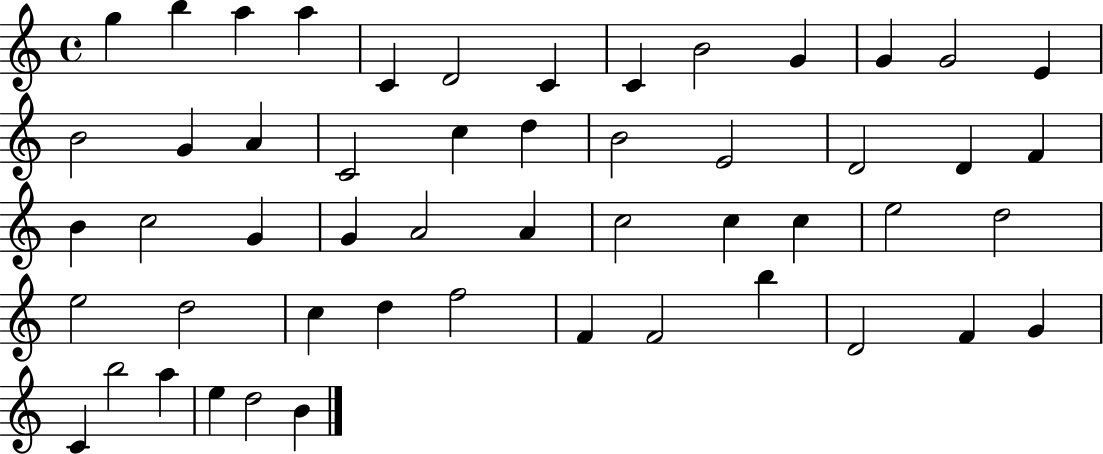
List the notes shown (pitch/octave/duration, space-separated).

G5/q B5/q A5/q A5/q C4/q D4/h C4/q C4/q B4/h G4/q G4/q G4/h E4/q B4/h G4/q A4/q C4/h C5/q D5/q B4/h E4/h D4/h D4/q F4/q B4/q C5/h G4/q G4/q A4/h A4/q C5/h C5/q C5/q E5/h D5/h E5/h D5/h C5/q D5/q F5/h F4/q F4/h B5/q D4/h F4/q G4/q C4/q B5/h A5/q E5/q D5/h B4/q